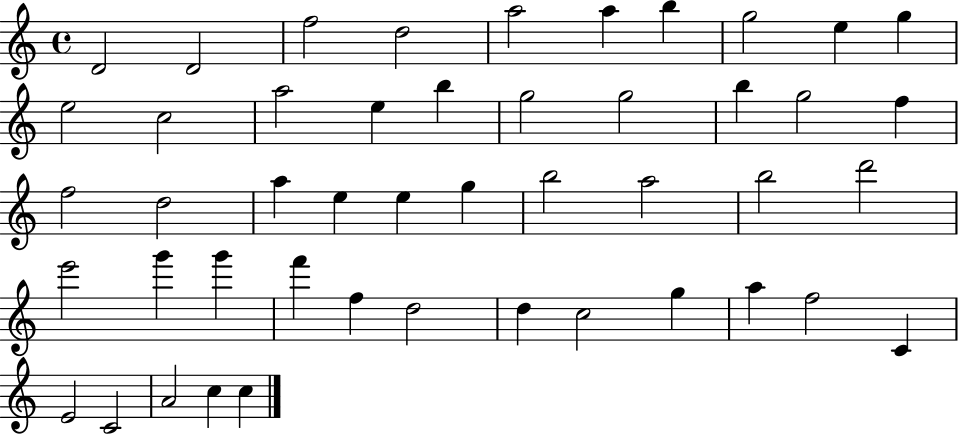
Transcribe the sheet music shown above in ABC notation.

X:1
T:
M:C
L:1/8
K:C
D4 D4 | f4 d4 | a4 a2 b2 | g4 e2 g2 |
e4 c4 | a4 e2 b2 | g4 g4 | b2 g4 f2 |
f4 d4 | a2 e2 e2 g2 | b4 a4 | b4 d'4 |
e'4 g'2 g'2 | f'2 f2 d4 | d2 c4 g2 | a2 f4 C2 |
E4 C4 | A4 c2 c2 |]